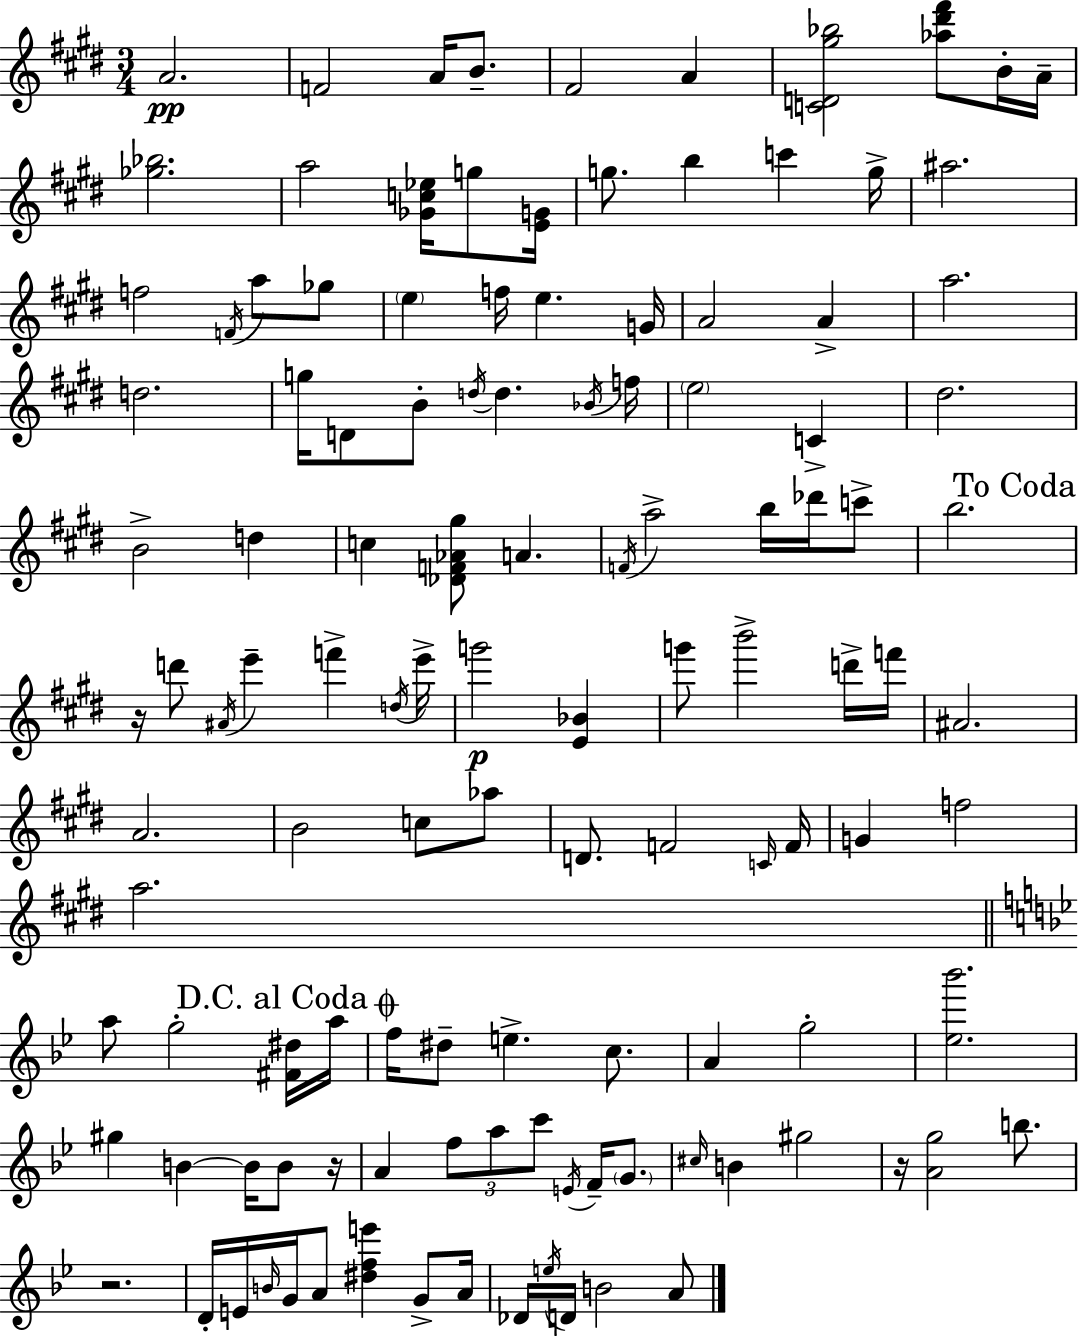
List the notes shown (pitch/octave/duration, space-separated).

A4/h. F4/h A4/s B4/e. F#4/h A4/q [C4,D4,G#5,Bb5]/h [Ab5,D#6,F#6]/e B4/s A4/s [Gb5,Bb5]/h. A5/h [Gb4,C5,Eb5]/s G5/e [E4,G4]/s G5/e. B5/q C6/q G5/s A#5/h. F5/h {F4/s} A5/e Gb5/e E5/q F5/s E5/q. G4/s A4/h A4/q A5/h. D5/h. G5/s D4/e B4/e {D5/s} D5/q. {Bb4/s} F5/s E5/h C4/q D#5/h. B4/h D5/q C5/q [Db4,F4,Ab4,G#5]/e A4/q. {F4/s} A5/h B5/s Db6/s C6/e B5/h. R/s D6/e {A#4/s} E6/q F6/q {D5/s} E6/s G6/h [E4,Bb4]/q G6/e B6/h D6/s F6/s A#4/h. A4/h. B4/h C5/e Ab5/e D4/e. F4/h {C4/s} F4/s G4/q F5/h A5/h. A5/e G5/h [F#4,D#5]/s A5/s F5/s D#5/e E5/q. C5/e. A4/q G5/h [Eb5,Bb6]/h. G#5/q B4/q B4/s B4/e R/s A4/q 3(F5/e A5/e C6/e) {E4/s} F4/s G4/e. {C#5/s} B4/q G#5/h R/s [A4,G5]/h B5/e. R/h. D4/s E4/s {B4/s} G4/s A4/e [D#5,F5,E6]/q G4/e A4/s Db4/s {E5/s} D4/s B4/h A4/e